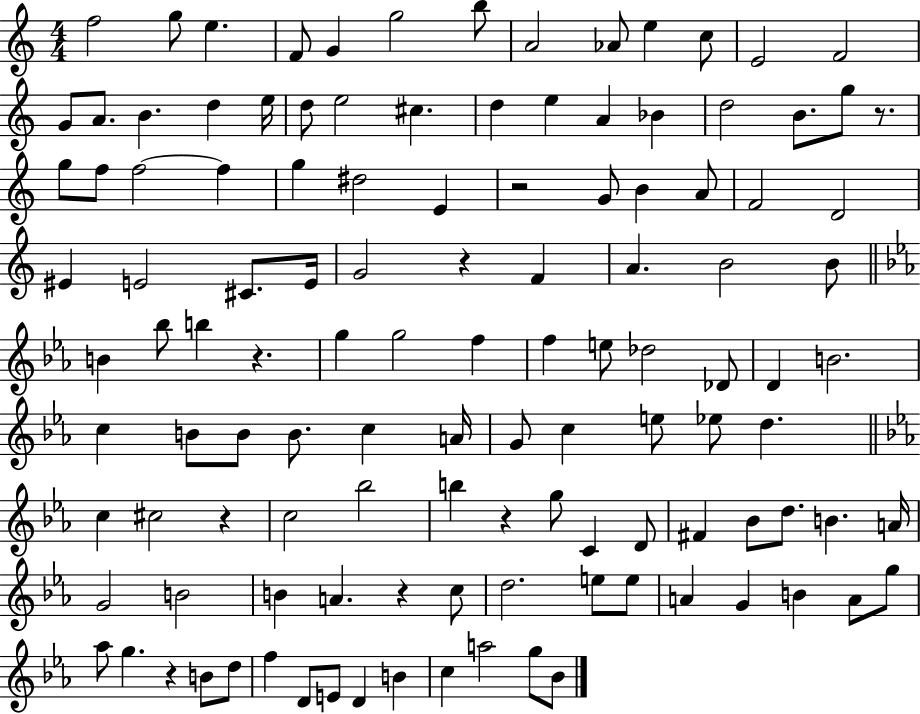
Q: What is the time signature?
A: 4/4